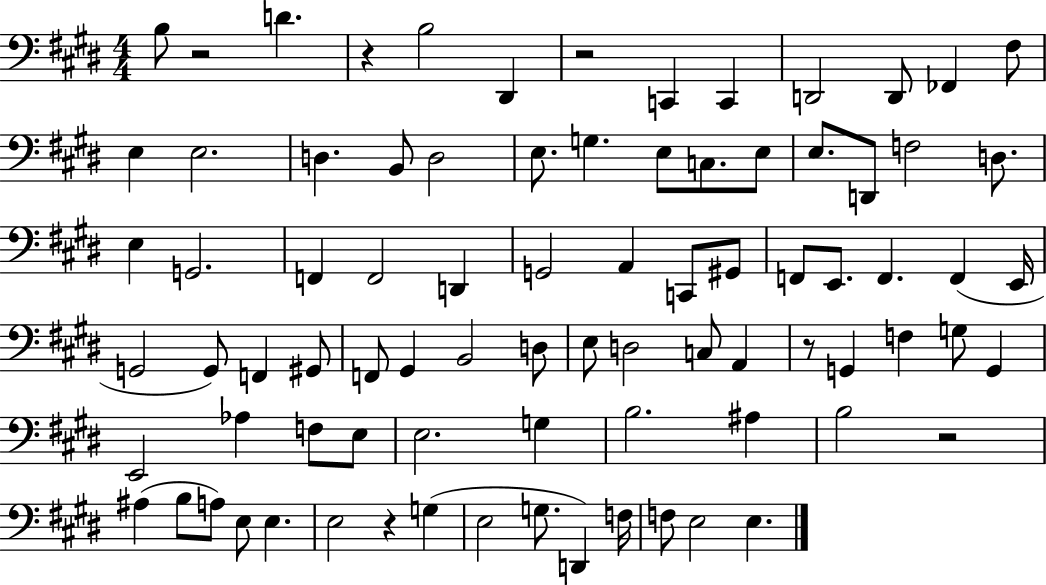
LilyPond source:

{
  \clef bass
  \numericTimeSignature
  \time 4/4
  \key e \major
  b8 r2 d'4. | r4 b2 dis,4 | r2 c,4 c,4 | d,2 d,8 fes,4 fis8 | \break e4 e2. | d4. b,8 d2 | e8. g4. e8 c8. e8 | e8. d,8 f2 d8. | \break e4 g,2. | f,4 f,2 d,4 | g,2 a,4 c,8 gis,8 | f,8 e,8. f,4. f,4( e,16 | \break g,2 g,8) f,4 gis,8 | f,8 gis,4 b,2 d8 | e8 d2 c8 a,4 | r8 g,4 f4 g8 g,4 | \break e,2 aes4 f8 e8 | e2. g4 | b2. ais4 | b2 r2 | \break ais4( b8 a8) e8 e4. | e2 r4 g4( | e2 g8. d,4) f16 | f8 e2 e4. | \break \bar "|."
}